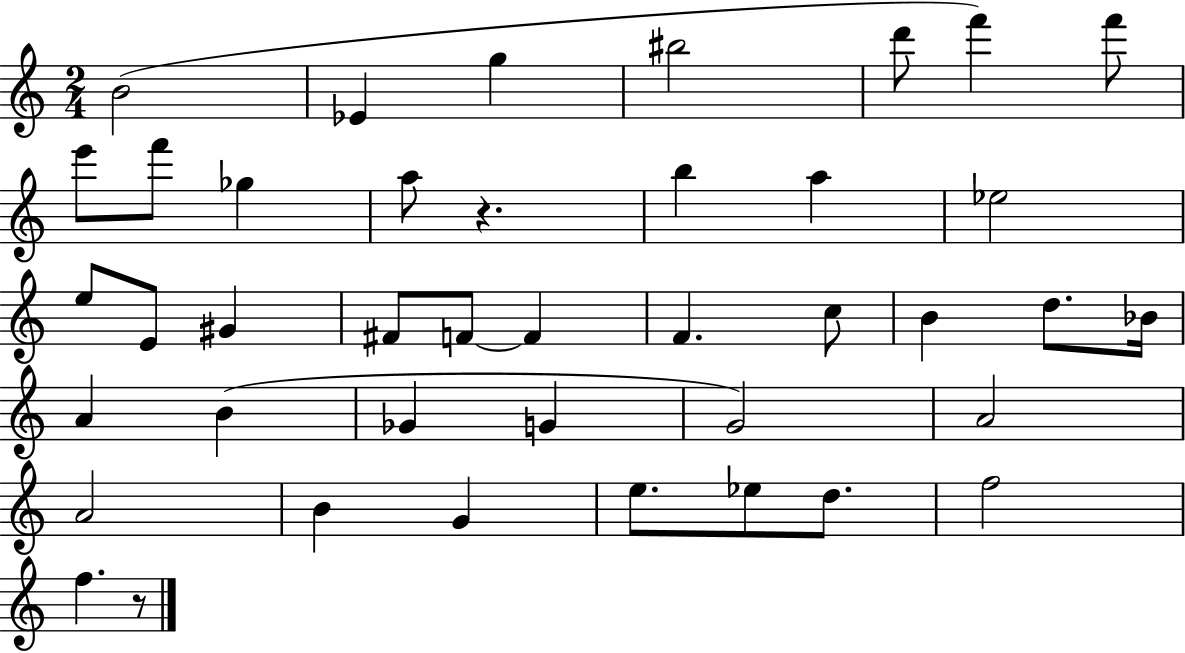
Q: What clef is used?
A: treble